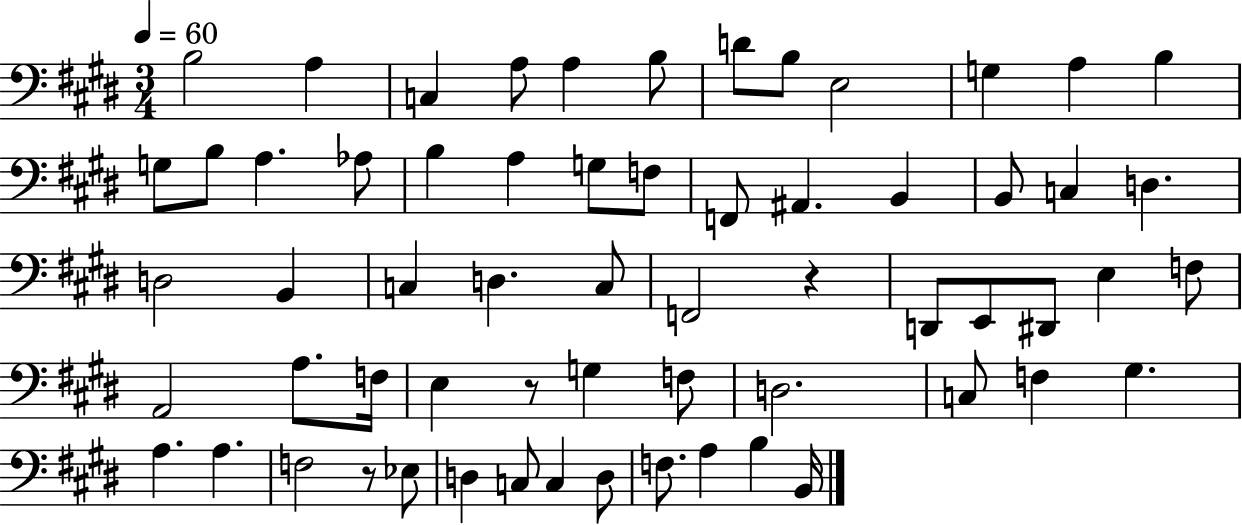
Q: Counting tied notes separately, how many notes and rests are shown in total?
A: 62